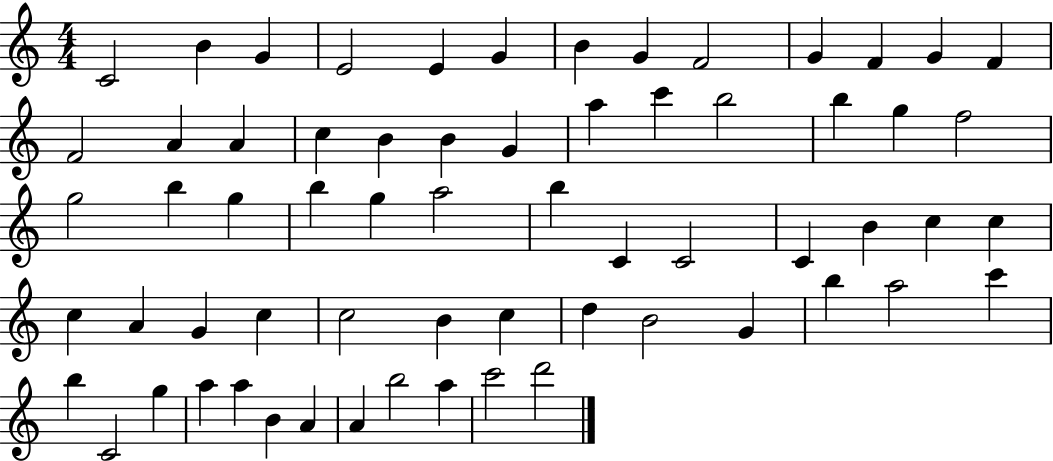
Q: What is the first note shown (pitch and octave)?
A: C4